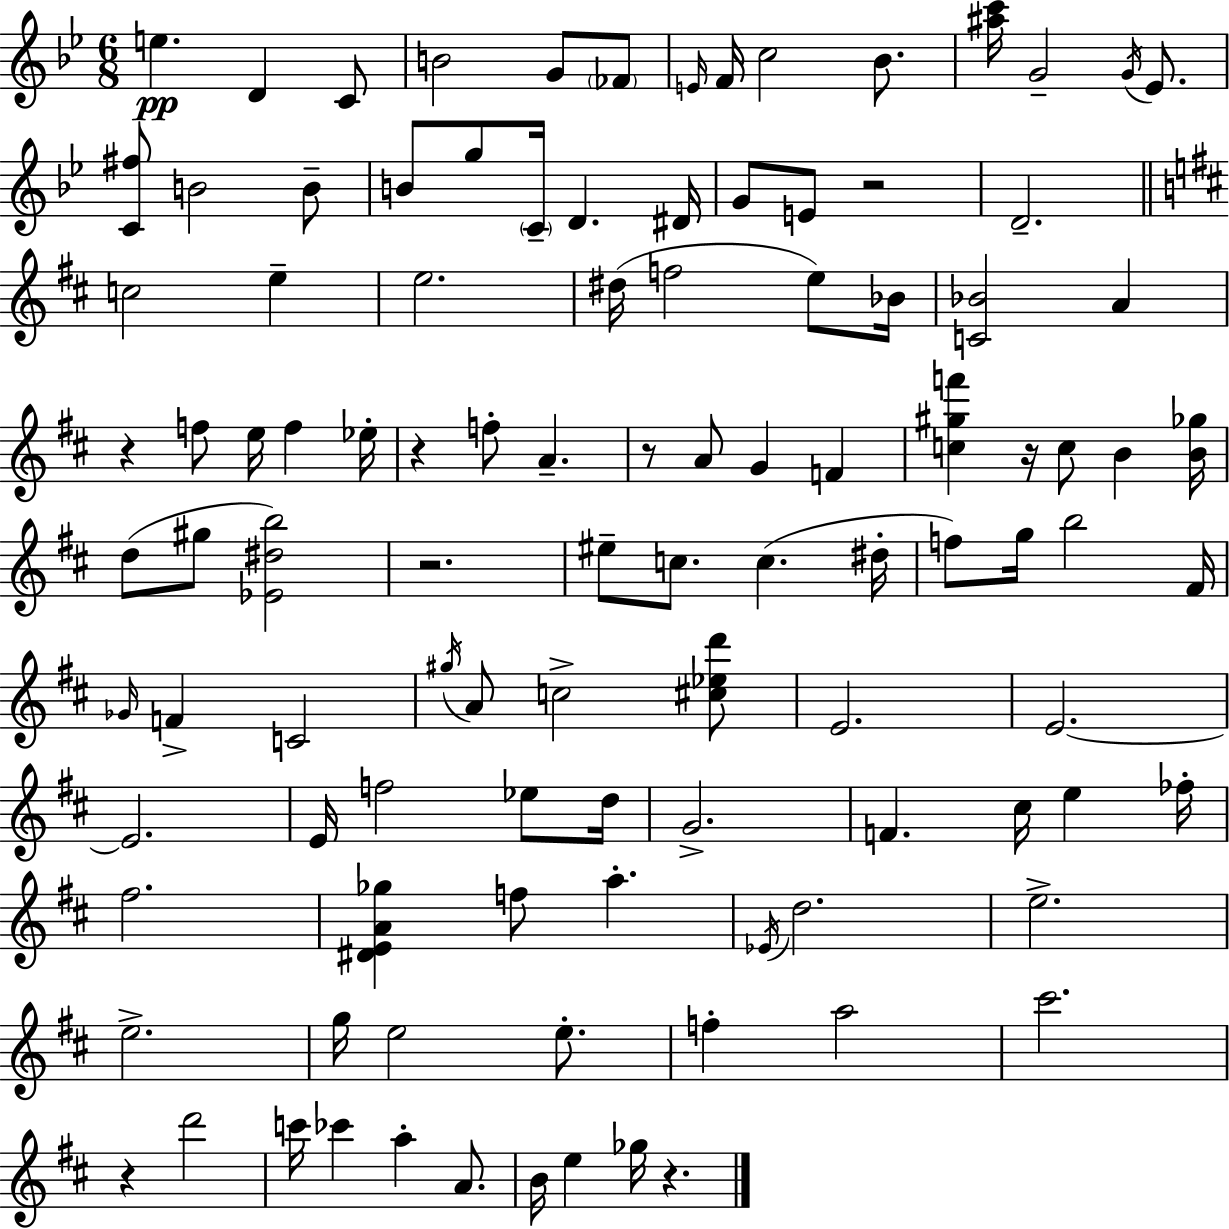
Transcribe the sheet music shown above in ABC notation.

X:1
T:
M:6/8
L:1/8
K:Bb
!pp!=e3 D2 C | =B4 G _F | {=E/2} F/2 c4 B3/2 | [^ac']/2 !tenuto!G4 {/G/2} E3/2 |
[C^f] =B4 !tenuto!=B | =B g !tenuto!C/2 D3 ^D/2 | G =E z4 | !tenuto!D6 ||
K:D
=c4 !tenuto!e2 | e6 | (^d/2 =f4 e) _B/2 | [=C_B]4 A2 |
z2 =f e/2 =f2 ._e/2 | z2 .=f !tenuto!A3 | z A G2 =F2 | [=c^g=f']2 z/2 =c B2 [B_g]/2 |
(d ^g [_E^db]4) | z6 | !tenuto!^e =c3/2 (=c3 .^d/2 | =f) g/2 b4 ^F/2 |
{_G/2} !accent!=F2 =C4 | {/^g/2} A !accent!=c4 [^c_ed'] | E6 | E6- |
E6 | E/2 =f4 _e d/2 | !accent!G6 | =F3 c/2 e2 ._f/2 |
f6 | [^DEA_g]2 =f .a3 | {/_E/2} d6 | !accent!e6 |
!accent!e6 | g/2 e4 .e3/2 | .=f2 a4 | c'6 |
z2 d'4 | =c'/2 _c'2 .a2 A3/2 | B/2 e2 _g/2 z3 |]